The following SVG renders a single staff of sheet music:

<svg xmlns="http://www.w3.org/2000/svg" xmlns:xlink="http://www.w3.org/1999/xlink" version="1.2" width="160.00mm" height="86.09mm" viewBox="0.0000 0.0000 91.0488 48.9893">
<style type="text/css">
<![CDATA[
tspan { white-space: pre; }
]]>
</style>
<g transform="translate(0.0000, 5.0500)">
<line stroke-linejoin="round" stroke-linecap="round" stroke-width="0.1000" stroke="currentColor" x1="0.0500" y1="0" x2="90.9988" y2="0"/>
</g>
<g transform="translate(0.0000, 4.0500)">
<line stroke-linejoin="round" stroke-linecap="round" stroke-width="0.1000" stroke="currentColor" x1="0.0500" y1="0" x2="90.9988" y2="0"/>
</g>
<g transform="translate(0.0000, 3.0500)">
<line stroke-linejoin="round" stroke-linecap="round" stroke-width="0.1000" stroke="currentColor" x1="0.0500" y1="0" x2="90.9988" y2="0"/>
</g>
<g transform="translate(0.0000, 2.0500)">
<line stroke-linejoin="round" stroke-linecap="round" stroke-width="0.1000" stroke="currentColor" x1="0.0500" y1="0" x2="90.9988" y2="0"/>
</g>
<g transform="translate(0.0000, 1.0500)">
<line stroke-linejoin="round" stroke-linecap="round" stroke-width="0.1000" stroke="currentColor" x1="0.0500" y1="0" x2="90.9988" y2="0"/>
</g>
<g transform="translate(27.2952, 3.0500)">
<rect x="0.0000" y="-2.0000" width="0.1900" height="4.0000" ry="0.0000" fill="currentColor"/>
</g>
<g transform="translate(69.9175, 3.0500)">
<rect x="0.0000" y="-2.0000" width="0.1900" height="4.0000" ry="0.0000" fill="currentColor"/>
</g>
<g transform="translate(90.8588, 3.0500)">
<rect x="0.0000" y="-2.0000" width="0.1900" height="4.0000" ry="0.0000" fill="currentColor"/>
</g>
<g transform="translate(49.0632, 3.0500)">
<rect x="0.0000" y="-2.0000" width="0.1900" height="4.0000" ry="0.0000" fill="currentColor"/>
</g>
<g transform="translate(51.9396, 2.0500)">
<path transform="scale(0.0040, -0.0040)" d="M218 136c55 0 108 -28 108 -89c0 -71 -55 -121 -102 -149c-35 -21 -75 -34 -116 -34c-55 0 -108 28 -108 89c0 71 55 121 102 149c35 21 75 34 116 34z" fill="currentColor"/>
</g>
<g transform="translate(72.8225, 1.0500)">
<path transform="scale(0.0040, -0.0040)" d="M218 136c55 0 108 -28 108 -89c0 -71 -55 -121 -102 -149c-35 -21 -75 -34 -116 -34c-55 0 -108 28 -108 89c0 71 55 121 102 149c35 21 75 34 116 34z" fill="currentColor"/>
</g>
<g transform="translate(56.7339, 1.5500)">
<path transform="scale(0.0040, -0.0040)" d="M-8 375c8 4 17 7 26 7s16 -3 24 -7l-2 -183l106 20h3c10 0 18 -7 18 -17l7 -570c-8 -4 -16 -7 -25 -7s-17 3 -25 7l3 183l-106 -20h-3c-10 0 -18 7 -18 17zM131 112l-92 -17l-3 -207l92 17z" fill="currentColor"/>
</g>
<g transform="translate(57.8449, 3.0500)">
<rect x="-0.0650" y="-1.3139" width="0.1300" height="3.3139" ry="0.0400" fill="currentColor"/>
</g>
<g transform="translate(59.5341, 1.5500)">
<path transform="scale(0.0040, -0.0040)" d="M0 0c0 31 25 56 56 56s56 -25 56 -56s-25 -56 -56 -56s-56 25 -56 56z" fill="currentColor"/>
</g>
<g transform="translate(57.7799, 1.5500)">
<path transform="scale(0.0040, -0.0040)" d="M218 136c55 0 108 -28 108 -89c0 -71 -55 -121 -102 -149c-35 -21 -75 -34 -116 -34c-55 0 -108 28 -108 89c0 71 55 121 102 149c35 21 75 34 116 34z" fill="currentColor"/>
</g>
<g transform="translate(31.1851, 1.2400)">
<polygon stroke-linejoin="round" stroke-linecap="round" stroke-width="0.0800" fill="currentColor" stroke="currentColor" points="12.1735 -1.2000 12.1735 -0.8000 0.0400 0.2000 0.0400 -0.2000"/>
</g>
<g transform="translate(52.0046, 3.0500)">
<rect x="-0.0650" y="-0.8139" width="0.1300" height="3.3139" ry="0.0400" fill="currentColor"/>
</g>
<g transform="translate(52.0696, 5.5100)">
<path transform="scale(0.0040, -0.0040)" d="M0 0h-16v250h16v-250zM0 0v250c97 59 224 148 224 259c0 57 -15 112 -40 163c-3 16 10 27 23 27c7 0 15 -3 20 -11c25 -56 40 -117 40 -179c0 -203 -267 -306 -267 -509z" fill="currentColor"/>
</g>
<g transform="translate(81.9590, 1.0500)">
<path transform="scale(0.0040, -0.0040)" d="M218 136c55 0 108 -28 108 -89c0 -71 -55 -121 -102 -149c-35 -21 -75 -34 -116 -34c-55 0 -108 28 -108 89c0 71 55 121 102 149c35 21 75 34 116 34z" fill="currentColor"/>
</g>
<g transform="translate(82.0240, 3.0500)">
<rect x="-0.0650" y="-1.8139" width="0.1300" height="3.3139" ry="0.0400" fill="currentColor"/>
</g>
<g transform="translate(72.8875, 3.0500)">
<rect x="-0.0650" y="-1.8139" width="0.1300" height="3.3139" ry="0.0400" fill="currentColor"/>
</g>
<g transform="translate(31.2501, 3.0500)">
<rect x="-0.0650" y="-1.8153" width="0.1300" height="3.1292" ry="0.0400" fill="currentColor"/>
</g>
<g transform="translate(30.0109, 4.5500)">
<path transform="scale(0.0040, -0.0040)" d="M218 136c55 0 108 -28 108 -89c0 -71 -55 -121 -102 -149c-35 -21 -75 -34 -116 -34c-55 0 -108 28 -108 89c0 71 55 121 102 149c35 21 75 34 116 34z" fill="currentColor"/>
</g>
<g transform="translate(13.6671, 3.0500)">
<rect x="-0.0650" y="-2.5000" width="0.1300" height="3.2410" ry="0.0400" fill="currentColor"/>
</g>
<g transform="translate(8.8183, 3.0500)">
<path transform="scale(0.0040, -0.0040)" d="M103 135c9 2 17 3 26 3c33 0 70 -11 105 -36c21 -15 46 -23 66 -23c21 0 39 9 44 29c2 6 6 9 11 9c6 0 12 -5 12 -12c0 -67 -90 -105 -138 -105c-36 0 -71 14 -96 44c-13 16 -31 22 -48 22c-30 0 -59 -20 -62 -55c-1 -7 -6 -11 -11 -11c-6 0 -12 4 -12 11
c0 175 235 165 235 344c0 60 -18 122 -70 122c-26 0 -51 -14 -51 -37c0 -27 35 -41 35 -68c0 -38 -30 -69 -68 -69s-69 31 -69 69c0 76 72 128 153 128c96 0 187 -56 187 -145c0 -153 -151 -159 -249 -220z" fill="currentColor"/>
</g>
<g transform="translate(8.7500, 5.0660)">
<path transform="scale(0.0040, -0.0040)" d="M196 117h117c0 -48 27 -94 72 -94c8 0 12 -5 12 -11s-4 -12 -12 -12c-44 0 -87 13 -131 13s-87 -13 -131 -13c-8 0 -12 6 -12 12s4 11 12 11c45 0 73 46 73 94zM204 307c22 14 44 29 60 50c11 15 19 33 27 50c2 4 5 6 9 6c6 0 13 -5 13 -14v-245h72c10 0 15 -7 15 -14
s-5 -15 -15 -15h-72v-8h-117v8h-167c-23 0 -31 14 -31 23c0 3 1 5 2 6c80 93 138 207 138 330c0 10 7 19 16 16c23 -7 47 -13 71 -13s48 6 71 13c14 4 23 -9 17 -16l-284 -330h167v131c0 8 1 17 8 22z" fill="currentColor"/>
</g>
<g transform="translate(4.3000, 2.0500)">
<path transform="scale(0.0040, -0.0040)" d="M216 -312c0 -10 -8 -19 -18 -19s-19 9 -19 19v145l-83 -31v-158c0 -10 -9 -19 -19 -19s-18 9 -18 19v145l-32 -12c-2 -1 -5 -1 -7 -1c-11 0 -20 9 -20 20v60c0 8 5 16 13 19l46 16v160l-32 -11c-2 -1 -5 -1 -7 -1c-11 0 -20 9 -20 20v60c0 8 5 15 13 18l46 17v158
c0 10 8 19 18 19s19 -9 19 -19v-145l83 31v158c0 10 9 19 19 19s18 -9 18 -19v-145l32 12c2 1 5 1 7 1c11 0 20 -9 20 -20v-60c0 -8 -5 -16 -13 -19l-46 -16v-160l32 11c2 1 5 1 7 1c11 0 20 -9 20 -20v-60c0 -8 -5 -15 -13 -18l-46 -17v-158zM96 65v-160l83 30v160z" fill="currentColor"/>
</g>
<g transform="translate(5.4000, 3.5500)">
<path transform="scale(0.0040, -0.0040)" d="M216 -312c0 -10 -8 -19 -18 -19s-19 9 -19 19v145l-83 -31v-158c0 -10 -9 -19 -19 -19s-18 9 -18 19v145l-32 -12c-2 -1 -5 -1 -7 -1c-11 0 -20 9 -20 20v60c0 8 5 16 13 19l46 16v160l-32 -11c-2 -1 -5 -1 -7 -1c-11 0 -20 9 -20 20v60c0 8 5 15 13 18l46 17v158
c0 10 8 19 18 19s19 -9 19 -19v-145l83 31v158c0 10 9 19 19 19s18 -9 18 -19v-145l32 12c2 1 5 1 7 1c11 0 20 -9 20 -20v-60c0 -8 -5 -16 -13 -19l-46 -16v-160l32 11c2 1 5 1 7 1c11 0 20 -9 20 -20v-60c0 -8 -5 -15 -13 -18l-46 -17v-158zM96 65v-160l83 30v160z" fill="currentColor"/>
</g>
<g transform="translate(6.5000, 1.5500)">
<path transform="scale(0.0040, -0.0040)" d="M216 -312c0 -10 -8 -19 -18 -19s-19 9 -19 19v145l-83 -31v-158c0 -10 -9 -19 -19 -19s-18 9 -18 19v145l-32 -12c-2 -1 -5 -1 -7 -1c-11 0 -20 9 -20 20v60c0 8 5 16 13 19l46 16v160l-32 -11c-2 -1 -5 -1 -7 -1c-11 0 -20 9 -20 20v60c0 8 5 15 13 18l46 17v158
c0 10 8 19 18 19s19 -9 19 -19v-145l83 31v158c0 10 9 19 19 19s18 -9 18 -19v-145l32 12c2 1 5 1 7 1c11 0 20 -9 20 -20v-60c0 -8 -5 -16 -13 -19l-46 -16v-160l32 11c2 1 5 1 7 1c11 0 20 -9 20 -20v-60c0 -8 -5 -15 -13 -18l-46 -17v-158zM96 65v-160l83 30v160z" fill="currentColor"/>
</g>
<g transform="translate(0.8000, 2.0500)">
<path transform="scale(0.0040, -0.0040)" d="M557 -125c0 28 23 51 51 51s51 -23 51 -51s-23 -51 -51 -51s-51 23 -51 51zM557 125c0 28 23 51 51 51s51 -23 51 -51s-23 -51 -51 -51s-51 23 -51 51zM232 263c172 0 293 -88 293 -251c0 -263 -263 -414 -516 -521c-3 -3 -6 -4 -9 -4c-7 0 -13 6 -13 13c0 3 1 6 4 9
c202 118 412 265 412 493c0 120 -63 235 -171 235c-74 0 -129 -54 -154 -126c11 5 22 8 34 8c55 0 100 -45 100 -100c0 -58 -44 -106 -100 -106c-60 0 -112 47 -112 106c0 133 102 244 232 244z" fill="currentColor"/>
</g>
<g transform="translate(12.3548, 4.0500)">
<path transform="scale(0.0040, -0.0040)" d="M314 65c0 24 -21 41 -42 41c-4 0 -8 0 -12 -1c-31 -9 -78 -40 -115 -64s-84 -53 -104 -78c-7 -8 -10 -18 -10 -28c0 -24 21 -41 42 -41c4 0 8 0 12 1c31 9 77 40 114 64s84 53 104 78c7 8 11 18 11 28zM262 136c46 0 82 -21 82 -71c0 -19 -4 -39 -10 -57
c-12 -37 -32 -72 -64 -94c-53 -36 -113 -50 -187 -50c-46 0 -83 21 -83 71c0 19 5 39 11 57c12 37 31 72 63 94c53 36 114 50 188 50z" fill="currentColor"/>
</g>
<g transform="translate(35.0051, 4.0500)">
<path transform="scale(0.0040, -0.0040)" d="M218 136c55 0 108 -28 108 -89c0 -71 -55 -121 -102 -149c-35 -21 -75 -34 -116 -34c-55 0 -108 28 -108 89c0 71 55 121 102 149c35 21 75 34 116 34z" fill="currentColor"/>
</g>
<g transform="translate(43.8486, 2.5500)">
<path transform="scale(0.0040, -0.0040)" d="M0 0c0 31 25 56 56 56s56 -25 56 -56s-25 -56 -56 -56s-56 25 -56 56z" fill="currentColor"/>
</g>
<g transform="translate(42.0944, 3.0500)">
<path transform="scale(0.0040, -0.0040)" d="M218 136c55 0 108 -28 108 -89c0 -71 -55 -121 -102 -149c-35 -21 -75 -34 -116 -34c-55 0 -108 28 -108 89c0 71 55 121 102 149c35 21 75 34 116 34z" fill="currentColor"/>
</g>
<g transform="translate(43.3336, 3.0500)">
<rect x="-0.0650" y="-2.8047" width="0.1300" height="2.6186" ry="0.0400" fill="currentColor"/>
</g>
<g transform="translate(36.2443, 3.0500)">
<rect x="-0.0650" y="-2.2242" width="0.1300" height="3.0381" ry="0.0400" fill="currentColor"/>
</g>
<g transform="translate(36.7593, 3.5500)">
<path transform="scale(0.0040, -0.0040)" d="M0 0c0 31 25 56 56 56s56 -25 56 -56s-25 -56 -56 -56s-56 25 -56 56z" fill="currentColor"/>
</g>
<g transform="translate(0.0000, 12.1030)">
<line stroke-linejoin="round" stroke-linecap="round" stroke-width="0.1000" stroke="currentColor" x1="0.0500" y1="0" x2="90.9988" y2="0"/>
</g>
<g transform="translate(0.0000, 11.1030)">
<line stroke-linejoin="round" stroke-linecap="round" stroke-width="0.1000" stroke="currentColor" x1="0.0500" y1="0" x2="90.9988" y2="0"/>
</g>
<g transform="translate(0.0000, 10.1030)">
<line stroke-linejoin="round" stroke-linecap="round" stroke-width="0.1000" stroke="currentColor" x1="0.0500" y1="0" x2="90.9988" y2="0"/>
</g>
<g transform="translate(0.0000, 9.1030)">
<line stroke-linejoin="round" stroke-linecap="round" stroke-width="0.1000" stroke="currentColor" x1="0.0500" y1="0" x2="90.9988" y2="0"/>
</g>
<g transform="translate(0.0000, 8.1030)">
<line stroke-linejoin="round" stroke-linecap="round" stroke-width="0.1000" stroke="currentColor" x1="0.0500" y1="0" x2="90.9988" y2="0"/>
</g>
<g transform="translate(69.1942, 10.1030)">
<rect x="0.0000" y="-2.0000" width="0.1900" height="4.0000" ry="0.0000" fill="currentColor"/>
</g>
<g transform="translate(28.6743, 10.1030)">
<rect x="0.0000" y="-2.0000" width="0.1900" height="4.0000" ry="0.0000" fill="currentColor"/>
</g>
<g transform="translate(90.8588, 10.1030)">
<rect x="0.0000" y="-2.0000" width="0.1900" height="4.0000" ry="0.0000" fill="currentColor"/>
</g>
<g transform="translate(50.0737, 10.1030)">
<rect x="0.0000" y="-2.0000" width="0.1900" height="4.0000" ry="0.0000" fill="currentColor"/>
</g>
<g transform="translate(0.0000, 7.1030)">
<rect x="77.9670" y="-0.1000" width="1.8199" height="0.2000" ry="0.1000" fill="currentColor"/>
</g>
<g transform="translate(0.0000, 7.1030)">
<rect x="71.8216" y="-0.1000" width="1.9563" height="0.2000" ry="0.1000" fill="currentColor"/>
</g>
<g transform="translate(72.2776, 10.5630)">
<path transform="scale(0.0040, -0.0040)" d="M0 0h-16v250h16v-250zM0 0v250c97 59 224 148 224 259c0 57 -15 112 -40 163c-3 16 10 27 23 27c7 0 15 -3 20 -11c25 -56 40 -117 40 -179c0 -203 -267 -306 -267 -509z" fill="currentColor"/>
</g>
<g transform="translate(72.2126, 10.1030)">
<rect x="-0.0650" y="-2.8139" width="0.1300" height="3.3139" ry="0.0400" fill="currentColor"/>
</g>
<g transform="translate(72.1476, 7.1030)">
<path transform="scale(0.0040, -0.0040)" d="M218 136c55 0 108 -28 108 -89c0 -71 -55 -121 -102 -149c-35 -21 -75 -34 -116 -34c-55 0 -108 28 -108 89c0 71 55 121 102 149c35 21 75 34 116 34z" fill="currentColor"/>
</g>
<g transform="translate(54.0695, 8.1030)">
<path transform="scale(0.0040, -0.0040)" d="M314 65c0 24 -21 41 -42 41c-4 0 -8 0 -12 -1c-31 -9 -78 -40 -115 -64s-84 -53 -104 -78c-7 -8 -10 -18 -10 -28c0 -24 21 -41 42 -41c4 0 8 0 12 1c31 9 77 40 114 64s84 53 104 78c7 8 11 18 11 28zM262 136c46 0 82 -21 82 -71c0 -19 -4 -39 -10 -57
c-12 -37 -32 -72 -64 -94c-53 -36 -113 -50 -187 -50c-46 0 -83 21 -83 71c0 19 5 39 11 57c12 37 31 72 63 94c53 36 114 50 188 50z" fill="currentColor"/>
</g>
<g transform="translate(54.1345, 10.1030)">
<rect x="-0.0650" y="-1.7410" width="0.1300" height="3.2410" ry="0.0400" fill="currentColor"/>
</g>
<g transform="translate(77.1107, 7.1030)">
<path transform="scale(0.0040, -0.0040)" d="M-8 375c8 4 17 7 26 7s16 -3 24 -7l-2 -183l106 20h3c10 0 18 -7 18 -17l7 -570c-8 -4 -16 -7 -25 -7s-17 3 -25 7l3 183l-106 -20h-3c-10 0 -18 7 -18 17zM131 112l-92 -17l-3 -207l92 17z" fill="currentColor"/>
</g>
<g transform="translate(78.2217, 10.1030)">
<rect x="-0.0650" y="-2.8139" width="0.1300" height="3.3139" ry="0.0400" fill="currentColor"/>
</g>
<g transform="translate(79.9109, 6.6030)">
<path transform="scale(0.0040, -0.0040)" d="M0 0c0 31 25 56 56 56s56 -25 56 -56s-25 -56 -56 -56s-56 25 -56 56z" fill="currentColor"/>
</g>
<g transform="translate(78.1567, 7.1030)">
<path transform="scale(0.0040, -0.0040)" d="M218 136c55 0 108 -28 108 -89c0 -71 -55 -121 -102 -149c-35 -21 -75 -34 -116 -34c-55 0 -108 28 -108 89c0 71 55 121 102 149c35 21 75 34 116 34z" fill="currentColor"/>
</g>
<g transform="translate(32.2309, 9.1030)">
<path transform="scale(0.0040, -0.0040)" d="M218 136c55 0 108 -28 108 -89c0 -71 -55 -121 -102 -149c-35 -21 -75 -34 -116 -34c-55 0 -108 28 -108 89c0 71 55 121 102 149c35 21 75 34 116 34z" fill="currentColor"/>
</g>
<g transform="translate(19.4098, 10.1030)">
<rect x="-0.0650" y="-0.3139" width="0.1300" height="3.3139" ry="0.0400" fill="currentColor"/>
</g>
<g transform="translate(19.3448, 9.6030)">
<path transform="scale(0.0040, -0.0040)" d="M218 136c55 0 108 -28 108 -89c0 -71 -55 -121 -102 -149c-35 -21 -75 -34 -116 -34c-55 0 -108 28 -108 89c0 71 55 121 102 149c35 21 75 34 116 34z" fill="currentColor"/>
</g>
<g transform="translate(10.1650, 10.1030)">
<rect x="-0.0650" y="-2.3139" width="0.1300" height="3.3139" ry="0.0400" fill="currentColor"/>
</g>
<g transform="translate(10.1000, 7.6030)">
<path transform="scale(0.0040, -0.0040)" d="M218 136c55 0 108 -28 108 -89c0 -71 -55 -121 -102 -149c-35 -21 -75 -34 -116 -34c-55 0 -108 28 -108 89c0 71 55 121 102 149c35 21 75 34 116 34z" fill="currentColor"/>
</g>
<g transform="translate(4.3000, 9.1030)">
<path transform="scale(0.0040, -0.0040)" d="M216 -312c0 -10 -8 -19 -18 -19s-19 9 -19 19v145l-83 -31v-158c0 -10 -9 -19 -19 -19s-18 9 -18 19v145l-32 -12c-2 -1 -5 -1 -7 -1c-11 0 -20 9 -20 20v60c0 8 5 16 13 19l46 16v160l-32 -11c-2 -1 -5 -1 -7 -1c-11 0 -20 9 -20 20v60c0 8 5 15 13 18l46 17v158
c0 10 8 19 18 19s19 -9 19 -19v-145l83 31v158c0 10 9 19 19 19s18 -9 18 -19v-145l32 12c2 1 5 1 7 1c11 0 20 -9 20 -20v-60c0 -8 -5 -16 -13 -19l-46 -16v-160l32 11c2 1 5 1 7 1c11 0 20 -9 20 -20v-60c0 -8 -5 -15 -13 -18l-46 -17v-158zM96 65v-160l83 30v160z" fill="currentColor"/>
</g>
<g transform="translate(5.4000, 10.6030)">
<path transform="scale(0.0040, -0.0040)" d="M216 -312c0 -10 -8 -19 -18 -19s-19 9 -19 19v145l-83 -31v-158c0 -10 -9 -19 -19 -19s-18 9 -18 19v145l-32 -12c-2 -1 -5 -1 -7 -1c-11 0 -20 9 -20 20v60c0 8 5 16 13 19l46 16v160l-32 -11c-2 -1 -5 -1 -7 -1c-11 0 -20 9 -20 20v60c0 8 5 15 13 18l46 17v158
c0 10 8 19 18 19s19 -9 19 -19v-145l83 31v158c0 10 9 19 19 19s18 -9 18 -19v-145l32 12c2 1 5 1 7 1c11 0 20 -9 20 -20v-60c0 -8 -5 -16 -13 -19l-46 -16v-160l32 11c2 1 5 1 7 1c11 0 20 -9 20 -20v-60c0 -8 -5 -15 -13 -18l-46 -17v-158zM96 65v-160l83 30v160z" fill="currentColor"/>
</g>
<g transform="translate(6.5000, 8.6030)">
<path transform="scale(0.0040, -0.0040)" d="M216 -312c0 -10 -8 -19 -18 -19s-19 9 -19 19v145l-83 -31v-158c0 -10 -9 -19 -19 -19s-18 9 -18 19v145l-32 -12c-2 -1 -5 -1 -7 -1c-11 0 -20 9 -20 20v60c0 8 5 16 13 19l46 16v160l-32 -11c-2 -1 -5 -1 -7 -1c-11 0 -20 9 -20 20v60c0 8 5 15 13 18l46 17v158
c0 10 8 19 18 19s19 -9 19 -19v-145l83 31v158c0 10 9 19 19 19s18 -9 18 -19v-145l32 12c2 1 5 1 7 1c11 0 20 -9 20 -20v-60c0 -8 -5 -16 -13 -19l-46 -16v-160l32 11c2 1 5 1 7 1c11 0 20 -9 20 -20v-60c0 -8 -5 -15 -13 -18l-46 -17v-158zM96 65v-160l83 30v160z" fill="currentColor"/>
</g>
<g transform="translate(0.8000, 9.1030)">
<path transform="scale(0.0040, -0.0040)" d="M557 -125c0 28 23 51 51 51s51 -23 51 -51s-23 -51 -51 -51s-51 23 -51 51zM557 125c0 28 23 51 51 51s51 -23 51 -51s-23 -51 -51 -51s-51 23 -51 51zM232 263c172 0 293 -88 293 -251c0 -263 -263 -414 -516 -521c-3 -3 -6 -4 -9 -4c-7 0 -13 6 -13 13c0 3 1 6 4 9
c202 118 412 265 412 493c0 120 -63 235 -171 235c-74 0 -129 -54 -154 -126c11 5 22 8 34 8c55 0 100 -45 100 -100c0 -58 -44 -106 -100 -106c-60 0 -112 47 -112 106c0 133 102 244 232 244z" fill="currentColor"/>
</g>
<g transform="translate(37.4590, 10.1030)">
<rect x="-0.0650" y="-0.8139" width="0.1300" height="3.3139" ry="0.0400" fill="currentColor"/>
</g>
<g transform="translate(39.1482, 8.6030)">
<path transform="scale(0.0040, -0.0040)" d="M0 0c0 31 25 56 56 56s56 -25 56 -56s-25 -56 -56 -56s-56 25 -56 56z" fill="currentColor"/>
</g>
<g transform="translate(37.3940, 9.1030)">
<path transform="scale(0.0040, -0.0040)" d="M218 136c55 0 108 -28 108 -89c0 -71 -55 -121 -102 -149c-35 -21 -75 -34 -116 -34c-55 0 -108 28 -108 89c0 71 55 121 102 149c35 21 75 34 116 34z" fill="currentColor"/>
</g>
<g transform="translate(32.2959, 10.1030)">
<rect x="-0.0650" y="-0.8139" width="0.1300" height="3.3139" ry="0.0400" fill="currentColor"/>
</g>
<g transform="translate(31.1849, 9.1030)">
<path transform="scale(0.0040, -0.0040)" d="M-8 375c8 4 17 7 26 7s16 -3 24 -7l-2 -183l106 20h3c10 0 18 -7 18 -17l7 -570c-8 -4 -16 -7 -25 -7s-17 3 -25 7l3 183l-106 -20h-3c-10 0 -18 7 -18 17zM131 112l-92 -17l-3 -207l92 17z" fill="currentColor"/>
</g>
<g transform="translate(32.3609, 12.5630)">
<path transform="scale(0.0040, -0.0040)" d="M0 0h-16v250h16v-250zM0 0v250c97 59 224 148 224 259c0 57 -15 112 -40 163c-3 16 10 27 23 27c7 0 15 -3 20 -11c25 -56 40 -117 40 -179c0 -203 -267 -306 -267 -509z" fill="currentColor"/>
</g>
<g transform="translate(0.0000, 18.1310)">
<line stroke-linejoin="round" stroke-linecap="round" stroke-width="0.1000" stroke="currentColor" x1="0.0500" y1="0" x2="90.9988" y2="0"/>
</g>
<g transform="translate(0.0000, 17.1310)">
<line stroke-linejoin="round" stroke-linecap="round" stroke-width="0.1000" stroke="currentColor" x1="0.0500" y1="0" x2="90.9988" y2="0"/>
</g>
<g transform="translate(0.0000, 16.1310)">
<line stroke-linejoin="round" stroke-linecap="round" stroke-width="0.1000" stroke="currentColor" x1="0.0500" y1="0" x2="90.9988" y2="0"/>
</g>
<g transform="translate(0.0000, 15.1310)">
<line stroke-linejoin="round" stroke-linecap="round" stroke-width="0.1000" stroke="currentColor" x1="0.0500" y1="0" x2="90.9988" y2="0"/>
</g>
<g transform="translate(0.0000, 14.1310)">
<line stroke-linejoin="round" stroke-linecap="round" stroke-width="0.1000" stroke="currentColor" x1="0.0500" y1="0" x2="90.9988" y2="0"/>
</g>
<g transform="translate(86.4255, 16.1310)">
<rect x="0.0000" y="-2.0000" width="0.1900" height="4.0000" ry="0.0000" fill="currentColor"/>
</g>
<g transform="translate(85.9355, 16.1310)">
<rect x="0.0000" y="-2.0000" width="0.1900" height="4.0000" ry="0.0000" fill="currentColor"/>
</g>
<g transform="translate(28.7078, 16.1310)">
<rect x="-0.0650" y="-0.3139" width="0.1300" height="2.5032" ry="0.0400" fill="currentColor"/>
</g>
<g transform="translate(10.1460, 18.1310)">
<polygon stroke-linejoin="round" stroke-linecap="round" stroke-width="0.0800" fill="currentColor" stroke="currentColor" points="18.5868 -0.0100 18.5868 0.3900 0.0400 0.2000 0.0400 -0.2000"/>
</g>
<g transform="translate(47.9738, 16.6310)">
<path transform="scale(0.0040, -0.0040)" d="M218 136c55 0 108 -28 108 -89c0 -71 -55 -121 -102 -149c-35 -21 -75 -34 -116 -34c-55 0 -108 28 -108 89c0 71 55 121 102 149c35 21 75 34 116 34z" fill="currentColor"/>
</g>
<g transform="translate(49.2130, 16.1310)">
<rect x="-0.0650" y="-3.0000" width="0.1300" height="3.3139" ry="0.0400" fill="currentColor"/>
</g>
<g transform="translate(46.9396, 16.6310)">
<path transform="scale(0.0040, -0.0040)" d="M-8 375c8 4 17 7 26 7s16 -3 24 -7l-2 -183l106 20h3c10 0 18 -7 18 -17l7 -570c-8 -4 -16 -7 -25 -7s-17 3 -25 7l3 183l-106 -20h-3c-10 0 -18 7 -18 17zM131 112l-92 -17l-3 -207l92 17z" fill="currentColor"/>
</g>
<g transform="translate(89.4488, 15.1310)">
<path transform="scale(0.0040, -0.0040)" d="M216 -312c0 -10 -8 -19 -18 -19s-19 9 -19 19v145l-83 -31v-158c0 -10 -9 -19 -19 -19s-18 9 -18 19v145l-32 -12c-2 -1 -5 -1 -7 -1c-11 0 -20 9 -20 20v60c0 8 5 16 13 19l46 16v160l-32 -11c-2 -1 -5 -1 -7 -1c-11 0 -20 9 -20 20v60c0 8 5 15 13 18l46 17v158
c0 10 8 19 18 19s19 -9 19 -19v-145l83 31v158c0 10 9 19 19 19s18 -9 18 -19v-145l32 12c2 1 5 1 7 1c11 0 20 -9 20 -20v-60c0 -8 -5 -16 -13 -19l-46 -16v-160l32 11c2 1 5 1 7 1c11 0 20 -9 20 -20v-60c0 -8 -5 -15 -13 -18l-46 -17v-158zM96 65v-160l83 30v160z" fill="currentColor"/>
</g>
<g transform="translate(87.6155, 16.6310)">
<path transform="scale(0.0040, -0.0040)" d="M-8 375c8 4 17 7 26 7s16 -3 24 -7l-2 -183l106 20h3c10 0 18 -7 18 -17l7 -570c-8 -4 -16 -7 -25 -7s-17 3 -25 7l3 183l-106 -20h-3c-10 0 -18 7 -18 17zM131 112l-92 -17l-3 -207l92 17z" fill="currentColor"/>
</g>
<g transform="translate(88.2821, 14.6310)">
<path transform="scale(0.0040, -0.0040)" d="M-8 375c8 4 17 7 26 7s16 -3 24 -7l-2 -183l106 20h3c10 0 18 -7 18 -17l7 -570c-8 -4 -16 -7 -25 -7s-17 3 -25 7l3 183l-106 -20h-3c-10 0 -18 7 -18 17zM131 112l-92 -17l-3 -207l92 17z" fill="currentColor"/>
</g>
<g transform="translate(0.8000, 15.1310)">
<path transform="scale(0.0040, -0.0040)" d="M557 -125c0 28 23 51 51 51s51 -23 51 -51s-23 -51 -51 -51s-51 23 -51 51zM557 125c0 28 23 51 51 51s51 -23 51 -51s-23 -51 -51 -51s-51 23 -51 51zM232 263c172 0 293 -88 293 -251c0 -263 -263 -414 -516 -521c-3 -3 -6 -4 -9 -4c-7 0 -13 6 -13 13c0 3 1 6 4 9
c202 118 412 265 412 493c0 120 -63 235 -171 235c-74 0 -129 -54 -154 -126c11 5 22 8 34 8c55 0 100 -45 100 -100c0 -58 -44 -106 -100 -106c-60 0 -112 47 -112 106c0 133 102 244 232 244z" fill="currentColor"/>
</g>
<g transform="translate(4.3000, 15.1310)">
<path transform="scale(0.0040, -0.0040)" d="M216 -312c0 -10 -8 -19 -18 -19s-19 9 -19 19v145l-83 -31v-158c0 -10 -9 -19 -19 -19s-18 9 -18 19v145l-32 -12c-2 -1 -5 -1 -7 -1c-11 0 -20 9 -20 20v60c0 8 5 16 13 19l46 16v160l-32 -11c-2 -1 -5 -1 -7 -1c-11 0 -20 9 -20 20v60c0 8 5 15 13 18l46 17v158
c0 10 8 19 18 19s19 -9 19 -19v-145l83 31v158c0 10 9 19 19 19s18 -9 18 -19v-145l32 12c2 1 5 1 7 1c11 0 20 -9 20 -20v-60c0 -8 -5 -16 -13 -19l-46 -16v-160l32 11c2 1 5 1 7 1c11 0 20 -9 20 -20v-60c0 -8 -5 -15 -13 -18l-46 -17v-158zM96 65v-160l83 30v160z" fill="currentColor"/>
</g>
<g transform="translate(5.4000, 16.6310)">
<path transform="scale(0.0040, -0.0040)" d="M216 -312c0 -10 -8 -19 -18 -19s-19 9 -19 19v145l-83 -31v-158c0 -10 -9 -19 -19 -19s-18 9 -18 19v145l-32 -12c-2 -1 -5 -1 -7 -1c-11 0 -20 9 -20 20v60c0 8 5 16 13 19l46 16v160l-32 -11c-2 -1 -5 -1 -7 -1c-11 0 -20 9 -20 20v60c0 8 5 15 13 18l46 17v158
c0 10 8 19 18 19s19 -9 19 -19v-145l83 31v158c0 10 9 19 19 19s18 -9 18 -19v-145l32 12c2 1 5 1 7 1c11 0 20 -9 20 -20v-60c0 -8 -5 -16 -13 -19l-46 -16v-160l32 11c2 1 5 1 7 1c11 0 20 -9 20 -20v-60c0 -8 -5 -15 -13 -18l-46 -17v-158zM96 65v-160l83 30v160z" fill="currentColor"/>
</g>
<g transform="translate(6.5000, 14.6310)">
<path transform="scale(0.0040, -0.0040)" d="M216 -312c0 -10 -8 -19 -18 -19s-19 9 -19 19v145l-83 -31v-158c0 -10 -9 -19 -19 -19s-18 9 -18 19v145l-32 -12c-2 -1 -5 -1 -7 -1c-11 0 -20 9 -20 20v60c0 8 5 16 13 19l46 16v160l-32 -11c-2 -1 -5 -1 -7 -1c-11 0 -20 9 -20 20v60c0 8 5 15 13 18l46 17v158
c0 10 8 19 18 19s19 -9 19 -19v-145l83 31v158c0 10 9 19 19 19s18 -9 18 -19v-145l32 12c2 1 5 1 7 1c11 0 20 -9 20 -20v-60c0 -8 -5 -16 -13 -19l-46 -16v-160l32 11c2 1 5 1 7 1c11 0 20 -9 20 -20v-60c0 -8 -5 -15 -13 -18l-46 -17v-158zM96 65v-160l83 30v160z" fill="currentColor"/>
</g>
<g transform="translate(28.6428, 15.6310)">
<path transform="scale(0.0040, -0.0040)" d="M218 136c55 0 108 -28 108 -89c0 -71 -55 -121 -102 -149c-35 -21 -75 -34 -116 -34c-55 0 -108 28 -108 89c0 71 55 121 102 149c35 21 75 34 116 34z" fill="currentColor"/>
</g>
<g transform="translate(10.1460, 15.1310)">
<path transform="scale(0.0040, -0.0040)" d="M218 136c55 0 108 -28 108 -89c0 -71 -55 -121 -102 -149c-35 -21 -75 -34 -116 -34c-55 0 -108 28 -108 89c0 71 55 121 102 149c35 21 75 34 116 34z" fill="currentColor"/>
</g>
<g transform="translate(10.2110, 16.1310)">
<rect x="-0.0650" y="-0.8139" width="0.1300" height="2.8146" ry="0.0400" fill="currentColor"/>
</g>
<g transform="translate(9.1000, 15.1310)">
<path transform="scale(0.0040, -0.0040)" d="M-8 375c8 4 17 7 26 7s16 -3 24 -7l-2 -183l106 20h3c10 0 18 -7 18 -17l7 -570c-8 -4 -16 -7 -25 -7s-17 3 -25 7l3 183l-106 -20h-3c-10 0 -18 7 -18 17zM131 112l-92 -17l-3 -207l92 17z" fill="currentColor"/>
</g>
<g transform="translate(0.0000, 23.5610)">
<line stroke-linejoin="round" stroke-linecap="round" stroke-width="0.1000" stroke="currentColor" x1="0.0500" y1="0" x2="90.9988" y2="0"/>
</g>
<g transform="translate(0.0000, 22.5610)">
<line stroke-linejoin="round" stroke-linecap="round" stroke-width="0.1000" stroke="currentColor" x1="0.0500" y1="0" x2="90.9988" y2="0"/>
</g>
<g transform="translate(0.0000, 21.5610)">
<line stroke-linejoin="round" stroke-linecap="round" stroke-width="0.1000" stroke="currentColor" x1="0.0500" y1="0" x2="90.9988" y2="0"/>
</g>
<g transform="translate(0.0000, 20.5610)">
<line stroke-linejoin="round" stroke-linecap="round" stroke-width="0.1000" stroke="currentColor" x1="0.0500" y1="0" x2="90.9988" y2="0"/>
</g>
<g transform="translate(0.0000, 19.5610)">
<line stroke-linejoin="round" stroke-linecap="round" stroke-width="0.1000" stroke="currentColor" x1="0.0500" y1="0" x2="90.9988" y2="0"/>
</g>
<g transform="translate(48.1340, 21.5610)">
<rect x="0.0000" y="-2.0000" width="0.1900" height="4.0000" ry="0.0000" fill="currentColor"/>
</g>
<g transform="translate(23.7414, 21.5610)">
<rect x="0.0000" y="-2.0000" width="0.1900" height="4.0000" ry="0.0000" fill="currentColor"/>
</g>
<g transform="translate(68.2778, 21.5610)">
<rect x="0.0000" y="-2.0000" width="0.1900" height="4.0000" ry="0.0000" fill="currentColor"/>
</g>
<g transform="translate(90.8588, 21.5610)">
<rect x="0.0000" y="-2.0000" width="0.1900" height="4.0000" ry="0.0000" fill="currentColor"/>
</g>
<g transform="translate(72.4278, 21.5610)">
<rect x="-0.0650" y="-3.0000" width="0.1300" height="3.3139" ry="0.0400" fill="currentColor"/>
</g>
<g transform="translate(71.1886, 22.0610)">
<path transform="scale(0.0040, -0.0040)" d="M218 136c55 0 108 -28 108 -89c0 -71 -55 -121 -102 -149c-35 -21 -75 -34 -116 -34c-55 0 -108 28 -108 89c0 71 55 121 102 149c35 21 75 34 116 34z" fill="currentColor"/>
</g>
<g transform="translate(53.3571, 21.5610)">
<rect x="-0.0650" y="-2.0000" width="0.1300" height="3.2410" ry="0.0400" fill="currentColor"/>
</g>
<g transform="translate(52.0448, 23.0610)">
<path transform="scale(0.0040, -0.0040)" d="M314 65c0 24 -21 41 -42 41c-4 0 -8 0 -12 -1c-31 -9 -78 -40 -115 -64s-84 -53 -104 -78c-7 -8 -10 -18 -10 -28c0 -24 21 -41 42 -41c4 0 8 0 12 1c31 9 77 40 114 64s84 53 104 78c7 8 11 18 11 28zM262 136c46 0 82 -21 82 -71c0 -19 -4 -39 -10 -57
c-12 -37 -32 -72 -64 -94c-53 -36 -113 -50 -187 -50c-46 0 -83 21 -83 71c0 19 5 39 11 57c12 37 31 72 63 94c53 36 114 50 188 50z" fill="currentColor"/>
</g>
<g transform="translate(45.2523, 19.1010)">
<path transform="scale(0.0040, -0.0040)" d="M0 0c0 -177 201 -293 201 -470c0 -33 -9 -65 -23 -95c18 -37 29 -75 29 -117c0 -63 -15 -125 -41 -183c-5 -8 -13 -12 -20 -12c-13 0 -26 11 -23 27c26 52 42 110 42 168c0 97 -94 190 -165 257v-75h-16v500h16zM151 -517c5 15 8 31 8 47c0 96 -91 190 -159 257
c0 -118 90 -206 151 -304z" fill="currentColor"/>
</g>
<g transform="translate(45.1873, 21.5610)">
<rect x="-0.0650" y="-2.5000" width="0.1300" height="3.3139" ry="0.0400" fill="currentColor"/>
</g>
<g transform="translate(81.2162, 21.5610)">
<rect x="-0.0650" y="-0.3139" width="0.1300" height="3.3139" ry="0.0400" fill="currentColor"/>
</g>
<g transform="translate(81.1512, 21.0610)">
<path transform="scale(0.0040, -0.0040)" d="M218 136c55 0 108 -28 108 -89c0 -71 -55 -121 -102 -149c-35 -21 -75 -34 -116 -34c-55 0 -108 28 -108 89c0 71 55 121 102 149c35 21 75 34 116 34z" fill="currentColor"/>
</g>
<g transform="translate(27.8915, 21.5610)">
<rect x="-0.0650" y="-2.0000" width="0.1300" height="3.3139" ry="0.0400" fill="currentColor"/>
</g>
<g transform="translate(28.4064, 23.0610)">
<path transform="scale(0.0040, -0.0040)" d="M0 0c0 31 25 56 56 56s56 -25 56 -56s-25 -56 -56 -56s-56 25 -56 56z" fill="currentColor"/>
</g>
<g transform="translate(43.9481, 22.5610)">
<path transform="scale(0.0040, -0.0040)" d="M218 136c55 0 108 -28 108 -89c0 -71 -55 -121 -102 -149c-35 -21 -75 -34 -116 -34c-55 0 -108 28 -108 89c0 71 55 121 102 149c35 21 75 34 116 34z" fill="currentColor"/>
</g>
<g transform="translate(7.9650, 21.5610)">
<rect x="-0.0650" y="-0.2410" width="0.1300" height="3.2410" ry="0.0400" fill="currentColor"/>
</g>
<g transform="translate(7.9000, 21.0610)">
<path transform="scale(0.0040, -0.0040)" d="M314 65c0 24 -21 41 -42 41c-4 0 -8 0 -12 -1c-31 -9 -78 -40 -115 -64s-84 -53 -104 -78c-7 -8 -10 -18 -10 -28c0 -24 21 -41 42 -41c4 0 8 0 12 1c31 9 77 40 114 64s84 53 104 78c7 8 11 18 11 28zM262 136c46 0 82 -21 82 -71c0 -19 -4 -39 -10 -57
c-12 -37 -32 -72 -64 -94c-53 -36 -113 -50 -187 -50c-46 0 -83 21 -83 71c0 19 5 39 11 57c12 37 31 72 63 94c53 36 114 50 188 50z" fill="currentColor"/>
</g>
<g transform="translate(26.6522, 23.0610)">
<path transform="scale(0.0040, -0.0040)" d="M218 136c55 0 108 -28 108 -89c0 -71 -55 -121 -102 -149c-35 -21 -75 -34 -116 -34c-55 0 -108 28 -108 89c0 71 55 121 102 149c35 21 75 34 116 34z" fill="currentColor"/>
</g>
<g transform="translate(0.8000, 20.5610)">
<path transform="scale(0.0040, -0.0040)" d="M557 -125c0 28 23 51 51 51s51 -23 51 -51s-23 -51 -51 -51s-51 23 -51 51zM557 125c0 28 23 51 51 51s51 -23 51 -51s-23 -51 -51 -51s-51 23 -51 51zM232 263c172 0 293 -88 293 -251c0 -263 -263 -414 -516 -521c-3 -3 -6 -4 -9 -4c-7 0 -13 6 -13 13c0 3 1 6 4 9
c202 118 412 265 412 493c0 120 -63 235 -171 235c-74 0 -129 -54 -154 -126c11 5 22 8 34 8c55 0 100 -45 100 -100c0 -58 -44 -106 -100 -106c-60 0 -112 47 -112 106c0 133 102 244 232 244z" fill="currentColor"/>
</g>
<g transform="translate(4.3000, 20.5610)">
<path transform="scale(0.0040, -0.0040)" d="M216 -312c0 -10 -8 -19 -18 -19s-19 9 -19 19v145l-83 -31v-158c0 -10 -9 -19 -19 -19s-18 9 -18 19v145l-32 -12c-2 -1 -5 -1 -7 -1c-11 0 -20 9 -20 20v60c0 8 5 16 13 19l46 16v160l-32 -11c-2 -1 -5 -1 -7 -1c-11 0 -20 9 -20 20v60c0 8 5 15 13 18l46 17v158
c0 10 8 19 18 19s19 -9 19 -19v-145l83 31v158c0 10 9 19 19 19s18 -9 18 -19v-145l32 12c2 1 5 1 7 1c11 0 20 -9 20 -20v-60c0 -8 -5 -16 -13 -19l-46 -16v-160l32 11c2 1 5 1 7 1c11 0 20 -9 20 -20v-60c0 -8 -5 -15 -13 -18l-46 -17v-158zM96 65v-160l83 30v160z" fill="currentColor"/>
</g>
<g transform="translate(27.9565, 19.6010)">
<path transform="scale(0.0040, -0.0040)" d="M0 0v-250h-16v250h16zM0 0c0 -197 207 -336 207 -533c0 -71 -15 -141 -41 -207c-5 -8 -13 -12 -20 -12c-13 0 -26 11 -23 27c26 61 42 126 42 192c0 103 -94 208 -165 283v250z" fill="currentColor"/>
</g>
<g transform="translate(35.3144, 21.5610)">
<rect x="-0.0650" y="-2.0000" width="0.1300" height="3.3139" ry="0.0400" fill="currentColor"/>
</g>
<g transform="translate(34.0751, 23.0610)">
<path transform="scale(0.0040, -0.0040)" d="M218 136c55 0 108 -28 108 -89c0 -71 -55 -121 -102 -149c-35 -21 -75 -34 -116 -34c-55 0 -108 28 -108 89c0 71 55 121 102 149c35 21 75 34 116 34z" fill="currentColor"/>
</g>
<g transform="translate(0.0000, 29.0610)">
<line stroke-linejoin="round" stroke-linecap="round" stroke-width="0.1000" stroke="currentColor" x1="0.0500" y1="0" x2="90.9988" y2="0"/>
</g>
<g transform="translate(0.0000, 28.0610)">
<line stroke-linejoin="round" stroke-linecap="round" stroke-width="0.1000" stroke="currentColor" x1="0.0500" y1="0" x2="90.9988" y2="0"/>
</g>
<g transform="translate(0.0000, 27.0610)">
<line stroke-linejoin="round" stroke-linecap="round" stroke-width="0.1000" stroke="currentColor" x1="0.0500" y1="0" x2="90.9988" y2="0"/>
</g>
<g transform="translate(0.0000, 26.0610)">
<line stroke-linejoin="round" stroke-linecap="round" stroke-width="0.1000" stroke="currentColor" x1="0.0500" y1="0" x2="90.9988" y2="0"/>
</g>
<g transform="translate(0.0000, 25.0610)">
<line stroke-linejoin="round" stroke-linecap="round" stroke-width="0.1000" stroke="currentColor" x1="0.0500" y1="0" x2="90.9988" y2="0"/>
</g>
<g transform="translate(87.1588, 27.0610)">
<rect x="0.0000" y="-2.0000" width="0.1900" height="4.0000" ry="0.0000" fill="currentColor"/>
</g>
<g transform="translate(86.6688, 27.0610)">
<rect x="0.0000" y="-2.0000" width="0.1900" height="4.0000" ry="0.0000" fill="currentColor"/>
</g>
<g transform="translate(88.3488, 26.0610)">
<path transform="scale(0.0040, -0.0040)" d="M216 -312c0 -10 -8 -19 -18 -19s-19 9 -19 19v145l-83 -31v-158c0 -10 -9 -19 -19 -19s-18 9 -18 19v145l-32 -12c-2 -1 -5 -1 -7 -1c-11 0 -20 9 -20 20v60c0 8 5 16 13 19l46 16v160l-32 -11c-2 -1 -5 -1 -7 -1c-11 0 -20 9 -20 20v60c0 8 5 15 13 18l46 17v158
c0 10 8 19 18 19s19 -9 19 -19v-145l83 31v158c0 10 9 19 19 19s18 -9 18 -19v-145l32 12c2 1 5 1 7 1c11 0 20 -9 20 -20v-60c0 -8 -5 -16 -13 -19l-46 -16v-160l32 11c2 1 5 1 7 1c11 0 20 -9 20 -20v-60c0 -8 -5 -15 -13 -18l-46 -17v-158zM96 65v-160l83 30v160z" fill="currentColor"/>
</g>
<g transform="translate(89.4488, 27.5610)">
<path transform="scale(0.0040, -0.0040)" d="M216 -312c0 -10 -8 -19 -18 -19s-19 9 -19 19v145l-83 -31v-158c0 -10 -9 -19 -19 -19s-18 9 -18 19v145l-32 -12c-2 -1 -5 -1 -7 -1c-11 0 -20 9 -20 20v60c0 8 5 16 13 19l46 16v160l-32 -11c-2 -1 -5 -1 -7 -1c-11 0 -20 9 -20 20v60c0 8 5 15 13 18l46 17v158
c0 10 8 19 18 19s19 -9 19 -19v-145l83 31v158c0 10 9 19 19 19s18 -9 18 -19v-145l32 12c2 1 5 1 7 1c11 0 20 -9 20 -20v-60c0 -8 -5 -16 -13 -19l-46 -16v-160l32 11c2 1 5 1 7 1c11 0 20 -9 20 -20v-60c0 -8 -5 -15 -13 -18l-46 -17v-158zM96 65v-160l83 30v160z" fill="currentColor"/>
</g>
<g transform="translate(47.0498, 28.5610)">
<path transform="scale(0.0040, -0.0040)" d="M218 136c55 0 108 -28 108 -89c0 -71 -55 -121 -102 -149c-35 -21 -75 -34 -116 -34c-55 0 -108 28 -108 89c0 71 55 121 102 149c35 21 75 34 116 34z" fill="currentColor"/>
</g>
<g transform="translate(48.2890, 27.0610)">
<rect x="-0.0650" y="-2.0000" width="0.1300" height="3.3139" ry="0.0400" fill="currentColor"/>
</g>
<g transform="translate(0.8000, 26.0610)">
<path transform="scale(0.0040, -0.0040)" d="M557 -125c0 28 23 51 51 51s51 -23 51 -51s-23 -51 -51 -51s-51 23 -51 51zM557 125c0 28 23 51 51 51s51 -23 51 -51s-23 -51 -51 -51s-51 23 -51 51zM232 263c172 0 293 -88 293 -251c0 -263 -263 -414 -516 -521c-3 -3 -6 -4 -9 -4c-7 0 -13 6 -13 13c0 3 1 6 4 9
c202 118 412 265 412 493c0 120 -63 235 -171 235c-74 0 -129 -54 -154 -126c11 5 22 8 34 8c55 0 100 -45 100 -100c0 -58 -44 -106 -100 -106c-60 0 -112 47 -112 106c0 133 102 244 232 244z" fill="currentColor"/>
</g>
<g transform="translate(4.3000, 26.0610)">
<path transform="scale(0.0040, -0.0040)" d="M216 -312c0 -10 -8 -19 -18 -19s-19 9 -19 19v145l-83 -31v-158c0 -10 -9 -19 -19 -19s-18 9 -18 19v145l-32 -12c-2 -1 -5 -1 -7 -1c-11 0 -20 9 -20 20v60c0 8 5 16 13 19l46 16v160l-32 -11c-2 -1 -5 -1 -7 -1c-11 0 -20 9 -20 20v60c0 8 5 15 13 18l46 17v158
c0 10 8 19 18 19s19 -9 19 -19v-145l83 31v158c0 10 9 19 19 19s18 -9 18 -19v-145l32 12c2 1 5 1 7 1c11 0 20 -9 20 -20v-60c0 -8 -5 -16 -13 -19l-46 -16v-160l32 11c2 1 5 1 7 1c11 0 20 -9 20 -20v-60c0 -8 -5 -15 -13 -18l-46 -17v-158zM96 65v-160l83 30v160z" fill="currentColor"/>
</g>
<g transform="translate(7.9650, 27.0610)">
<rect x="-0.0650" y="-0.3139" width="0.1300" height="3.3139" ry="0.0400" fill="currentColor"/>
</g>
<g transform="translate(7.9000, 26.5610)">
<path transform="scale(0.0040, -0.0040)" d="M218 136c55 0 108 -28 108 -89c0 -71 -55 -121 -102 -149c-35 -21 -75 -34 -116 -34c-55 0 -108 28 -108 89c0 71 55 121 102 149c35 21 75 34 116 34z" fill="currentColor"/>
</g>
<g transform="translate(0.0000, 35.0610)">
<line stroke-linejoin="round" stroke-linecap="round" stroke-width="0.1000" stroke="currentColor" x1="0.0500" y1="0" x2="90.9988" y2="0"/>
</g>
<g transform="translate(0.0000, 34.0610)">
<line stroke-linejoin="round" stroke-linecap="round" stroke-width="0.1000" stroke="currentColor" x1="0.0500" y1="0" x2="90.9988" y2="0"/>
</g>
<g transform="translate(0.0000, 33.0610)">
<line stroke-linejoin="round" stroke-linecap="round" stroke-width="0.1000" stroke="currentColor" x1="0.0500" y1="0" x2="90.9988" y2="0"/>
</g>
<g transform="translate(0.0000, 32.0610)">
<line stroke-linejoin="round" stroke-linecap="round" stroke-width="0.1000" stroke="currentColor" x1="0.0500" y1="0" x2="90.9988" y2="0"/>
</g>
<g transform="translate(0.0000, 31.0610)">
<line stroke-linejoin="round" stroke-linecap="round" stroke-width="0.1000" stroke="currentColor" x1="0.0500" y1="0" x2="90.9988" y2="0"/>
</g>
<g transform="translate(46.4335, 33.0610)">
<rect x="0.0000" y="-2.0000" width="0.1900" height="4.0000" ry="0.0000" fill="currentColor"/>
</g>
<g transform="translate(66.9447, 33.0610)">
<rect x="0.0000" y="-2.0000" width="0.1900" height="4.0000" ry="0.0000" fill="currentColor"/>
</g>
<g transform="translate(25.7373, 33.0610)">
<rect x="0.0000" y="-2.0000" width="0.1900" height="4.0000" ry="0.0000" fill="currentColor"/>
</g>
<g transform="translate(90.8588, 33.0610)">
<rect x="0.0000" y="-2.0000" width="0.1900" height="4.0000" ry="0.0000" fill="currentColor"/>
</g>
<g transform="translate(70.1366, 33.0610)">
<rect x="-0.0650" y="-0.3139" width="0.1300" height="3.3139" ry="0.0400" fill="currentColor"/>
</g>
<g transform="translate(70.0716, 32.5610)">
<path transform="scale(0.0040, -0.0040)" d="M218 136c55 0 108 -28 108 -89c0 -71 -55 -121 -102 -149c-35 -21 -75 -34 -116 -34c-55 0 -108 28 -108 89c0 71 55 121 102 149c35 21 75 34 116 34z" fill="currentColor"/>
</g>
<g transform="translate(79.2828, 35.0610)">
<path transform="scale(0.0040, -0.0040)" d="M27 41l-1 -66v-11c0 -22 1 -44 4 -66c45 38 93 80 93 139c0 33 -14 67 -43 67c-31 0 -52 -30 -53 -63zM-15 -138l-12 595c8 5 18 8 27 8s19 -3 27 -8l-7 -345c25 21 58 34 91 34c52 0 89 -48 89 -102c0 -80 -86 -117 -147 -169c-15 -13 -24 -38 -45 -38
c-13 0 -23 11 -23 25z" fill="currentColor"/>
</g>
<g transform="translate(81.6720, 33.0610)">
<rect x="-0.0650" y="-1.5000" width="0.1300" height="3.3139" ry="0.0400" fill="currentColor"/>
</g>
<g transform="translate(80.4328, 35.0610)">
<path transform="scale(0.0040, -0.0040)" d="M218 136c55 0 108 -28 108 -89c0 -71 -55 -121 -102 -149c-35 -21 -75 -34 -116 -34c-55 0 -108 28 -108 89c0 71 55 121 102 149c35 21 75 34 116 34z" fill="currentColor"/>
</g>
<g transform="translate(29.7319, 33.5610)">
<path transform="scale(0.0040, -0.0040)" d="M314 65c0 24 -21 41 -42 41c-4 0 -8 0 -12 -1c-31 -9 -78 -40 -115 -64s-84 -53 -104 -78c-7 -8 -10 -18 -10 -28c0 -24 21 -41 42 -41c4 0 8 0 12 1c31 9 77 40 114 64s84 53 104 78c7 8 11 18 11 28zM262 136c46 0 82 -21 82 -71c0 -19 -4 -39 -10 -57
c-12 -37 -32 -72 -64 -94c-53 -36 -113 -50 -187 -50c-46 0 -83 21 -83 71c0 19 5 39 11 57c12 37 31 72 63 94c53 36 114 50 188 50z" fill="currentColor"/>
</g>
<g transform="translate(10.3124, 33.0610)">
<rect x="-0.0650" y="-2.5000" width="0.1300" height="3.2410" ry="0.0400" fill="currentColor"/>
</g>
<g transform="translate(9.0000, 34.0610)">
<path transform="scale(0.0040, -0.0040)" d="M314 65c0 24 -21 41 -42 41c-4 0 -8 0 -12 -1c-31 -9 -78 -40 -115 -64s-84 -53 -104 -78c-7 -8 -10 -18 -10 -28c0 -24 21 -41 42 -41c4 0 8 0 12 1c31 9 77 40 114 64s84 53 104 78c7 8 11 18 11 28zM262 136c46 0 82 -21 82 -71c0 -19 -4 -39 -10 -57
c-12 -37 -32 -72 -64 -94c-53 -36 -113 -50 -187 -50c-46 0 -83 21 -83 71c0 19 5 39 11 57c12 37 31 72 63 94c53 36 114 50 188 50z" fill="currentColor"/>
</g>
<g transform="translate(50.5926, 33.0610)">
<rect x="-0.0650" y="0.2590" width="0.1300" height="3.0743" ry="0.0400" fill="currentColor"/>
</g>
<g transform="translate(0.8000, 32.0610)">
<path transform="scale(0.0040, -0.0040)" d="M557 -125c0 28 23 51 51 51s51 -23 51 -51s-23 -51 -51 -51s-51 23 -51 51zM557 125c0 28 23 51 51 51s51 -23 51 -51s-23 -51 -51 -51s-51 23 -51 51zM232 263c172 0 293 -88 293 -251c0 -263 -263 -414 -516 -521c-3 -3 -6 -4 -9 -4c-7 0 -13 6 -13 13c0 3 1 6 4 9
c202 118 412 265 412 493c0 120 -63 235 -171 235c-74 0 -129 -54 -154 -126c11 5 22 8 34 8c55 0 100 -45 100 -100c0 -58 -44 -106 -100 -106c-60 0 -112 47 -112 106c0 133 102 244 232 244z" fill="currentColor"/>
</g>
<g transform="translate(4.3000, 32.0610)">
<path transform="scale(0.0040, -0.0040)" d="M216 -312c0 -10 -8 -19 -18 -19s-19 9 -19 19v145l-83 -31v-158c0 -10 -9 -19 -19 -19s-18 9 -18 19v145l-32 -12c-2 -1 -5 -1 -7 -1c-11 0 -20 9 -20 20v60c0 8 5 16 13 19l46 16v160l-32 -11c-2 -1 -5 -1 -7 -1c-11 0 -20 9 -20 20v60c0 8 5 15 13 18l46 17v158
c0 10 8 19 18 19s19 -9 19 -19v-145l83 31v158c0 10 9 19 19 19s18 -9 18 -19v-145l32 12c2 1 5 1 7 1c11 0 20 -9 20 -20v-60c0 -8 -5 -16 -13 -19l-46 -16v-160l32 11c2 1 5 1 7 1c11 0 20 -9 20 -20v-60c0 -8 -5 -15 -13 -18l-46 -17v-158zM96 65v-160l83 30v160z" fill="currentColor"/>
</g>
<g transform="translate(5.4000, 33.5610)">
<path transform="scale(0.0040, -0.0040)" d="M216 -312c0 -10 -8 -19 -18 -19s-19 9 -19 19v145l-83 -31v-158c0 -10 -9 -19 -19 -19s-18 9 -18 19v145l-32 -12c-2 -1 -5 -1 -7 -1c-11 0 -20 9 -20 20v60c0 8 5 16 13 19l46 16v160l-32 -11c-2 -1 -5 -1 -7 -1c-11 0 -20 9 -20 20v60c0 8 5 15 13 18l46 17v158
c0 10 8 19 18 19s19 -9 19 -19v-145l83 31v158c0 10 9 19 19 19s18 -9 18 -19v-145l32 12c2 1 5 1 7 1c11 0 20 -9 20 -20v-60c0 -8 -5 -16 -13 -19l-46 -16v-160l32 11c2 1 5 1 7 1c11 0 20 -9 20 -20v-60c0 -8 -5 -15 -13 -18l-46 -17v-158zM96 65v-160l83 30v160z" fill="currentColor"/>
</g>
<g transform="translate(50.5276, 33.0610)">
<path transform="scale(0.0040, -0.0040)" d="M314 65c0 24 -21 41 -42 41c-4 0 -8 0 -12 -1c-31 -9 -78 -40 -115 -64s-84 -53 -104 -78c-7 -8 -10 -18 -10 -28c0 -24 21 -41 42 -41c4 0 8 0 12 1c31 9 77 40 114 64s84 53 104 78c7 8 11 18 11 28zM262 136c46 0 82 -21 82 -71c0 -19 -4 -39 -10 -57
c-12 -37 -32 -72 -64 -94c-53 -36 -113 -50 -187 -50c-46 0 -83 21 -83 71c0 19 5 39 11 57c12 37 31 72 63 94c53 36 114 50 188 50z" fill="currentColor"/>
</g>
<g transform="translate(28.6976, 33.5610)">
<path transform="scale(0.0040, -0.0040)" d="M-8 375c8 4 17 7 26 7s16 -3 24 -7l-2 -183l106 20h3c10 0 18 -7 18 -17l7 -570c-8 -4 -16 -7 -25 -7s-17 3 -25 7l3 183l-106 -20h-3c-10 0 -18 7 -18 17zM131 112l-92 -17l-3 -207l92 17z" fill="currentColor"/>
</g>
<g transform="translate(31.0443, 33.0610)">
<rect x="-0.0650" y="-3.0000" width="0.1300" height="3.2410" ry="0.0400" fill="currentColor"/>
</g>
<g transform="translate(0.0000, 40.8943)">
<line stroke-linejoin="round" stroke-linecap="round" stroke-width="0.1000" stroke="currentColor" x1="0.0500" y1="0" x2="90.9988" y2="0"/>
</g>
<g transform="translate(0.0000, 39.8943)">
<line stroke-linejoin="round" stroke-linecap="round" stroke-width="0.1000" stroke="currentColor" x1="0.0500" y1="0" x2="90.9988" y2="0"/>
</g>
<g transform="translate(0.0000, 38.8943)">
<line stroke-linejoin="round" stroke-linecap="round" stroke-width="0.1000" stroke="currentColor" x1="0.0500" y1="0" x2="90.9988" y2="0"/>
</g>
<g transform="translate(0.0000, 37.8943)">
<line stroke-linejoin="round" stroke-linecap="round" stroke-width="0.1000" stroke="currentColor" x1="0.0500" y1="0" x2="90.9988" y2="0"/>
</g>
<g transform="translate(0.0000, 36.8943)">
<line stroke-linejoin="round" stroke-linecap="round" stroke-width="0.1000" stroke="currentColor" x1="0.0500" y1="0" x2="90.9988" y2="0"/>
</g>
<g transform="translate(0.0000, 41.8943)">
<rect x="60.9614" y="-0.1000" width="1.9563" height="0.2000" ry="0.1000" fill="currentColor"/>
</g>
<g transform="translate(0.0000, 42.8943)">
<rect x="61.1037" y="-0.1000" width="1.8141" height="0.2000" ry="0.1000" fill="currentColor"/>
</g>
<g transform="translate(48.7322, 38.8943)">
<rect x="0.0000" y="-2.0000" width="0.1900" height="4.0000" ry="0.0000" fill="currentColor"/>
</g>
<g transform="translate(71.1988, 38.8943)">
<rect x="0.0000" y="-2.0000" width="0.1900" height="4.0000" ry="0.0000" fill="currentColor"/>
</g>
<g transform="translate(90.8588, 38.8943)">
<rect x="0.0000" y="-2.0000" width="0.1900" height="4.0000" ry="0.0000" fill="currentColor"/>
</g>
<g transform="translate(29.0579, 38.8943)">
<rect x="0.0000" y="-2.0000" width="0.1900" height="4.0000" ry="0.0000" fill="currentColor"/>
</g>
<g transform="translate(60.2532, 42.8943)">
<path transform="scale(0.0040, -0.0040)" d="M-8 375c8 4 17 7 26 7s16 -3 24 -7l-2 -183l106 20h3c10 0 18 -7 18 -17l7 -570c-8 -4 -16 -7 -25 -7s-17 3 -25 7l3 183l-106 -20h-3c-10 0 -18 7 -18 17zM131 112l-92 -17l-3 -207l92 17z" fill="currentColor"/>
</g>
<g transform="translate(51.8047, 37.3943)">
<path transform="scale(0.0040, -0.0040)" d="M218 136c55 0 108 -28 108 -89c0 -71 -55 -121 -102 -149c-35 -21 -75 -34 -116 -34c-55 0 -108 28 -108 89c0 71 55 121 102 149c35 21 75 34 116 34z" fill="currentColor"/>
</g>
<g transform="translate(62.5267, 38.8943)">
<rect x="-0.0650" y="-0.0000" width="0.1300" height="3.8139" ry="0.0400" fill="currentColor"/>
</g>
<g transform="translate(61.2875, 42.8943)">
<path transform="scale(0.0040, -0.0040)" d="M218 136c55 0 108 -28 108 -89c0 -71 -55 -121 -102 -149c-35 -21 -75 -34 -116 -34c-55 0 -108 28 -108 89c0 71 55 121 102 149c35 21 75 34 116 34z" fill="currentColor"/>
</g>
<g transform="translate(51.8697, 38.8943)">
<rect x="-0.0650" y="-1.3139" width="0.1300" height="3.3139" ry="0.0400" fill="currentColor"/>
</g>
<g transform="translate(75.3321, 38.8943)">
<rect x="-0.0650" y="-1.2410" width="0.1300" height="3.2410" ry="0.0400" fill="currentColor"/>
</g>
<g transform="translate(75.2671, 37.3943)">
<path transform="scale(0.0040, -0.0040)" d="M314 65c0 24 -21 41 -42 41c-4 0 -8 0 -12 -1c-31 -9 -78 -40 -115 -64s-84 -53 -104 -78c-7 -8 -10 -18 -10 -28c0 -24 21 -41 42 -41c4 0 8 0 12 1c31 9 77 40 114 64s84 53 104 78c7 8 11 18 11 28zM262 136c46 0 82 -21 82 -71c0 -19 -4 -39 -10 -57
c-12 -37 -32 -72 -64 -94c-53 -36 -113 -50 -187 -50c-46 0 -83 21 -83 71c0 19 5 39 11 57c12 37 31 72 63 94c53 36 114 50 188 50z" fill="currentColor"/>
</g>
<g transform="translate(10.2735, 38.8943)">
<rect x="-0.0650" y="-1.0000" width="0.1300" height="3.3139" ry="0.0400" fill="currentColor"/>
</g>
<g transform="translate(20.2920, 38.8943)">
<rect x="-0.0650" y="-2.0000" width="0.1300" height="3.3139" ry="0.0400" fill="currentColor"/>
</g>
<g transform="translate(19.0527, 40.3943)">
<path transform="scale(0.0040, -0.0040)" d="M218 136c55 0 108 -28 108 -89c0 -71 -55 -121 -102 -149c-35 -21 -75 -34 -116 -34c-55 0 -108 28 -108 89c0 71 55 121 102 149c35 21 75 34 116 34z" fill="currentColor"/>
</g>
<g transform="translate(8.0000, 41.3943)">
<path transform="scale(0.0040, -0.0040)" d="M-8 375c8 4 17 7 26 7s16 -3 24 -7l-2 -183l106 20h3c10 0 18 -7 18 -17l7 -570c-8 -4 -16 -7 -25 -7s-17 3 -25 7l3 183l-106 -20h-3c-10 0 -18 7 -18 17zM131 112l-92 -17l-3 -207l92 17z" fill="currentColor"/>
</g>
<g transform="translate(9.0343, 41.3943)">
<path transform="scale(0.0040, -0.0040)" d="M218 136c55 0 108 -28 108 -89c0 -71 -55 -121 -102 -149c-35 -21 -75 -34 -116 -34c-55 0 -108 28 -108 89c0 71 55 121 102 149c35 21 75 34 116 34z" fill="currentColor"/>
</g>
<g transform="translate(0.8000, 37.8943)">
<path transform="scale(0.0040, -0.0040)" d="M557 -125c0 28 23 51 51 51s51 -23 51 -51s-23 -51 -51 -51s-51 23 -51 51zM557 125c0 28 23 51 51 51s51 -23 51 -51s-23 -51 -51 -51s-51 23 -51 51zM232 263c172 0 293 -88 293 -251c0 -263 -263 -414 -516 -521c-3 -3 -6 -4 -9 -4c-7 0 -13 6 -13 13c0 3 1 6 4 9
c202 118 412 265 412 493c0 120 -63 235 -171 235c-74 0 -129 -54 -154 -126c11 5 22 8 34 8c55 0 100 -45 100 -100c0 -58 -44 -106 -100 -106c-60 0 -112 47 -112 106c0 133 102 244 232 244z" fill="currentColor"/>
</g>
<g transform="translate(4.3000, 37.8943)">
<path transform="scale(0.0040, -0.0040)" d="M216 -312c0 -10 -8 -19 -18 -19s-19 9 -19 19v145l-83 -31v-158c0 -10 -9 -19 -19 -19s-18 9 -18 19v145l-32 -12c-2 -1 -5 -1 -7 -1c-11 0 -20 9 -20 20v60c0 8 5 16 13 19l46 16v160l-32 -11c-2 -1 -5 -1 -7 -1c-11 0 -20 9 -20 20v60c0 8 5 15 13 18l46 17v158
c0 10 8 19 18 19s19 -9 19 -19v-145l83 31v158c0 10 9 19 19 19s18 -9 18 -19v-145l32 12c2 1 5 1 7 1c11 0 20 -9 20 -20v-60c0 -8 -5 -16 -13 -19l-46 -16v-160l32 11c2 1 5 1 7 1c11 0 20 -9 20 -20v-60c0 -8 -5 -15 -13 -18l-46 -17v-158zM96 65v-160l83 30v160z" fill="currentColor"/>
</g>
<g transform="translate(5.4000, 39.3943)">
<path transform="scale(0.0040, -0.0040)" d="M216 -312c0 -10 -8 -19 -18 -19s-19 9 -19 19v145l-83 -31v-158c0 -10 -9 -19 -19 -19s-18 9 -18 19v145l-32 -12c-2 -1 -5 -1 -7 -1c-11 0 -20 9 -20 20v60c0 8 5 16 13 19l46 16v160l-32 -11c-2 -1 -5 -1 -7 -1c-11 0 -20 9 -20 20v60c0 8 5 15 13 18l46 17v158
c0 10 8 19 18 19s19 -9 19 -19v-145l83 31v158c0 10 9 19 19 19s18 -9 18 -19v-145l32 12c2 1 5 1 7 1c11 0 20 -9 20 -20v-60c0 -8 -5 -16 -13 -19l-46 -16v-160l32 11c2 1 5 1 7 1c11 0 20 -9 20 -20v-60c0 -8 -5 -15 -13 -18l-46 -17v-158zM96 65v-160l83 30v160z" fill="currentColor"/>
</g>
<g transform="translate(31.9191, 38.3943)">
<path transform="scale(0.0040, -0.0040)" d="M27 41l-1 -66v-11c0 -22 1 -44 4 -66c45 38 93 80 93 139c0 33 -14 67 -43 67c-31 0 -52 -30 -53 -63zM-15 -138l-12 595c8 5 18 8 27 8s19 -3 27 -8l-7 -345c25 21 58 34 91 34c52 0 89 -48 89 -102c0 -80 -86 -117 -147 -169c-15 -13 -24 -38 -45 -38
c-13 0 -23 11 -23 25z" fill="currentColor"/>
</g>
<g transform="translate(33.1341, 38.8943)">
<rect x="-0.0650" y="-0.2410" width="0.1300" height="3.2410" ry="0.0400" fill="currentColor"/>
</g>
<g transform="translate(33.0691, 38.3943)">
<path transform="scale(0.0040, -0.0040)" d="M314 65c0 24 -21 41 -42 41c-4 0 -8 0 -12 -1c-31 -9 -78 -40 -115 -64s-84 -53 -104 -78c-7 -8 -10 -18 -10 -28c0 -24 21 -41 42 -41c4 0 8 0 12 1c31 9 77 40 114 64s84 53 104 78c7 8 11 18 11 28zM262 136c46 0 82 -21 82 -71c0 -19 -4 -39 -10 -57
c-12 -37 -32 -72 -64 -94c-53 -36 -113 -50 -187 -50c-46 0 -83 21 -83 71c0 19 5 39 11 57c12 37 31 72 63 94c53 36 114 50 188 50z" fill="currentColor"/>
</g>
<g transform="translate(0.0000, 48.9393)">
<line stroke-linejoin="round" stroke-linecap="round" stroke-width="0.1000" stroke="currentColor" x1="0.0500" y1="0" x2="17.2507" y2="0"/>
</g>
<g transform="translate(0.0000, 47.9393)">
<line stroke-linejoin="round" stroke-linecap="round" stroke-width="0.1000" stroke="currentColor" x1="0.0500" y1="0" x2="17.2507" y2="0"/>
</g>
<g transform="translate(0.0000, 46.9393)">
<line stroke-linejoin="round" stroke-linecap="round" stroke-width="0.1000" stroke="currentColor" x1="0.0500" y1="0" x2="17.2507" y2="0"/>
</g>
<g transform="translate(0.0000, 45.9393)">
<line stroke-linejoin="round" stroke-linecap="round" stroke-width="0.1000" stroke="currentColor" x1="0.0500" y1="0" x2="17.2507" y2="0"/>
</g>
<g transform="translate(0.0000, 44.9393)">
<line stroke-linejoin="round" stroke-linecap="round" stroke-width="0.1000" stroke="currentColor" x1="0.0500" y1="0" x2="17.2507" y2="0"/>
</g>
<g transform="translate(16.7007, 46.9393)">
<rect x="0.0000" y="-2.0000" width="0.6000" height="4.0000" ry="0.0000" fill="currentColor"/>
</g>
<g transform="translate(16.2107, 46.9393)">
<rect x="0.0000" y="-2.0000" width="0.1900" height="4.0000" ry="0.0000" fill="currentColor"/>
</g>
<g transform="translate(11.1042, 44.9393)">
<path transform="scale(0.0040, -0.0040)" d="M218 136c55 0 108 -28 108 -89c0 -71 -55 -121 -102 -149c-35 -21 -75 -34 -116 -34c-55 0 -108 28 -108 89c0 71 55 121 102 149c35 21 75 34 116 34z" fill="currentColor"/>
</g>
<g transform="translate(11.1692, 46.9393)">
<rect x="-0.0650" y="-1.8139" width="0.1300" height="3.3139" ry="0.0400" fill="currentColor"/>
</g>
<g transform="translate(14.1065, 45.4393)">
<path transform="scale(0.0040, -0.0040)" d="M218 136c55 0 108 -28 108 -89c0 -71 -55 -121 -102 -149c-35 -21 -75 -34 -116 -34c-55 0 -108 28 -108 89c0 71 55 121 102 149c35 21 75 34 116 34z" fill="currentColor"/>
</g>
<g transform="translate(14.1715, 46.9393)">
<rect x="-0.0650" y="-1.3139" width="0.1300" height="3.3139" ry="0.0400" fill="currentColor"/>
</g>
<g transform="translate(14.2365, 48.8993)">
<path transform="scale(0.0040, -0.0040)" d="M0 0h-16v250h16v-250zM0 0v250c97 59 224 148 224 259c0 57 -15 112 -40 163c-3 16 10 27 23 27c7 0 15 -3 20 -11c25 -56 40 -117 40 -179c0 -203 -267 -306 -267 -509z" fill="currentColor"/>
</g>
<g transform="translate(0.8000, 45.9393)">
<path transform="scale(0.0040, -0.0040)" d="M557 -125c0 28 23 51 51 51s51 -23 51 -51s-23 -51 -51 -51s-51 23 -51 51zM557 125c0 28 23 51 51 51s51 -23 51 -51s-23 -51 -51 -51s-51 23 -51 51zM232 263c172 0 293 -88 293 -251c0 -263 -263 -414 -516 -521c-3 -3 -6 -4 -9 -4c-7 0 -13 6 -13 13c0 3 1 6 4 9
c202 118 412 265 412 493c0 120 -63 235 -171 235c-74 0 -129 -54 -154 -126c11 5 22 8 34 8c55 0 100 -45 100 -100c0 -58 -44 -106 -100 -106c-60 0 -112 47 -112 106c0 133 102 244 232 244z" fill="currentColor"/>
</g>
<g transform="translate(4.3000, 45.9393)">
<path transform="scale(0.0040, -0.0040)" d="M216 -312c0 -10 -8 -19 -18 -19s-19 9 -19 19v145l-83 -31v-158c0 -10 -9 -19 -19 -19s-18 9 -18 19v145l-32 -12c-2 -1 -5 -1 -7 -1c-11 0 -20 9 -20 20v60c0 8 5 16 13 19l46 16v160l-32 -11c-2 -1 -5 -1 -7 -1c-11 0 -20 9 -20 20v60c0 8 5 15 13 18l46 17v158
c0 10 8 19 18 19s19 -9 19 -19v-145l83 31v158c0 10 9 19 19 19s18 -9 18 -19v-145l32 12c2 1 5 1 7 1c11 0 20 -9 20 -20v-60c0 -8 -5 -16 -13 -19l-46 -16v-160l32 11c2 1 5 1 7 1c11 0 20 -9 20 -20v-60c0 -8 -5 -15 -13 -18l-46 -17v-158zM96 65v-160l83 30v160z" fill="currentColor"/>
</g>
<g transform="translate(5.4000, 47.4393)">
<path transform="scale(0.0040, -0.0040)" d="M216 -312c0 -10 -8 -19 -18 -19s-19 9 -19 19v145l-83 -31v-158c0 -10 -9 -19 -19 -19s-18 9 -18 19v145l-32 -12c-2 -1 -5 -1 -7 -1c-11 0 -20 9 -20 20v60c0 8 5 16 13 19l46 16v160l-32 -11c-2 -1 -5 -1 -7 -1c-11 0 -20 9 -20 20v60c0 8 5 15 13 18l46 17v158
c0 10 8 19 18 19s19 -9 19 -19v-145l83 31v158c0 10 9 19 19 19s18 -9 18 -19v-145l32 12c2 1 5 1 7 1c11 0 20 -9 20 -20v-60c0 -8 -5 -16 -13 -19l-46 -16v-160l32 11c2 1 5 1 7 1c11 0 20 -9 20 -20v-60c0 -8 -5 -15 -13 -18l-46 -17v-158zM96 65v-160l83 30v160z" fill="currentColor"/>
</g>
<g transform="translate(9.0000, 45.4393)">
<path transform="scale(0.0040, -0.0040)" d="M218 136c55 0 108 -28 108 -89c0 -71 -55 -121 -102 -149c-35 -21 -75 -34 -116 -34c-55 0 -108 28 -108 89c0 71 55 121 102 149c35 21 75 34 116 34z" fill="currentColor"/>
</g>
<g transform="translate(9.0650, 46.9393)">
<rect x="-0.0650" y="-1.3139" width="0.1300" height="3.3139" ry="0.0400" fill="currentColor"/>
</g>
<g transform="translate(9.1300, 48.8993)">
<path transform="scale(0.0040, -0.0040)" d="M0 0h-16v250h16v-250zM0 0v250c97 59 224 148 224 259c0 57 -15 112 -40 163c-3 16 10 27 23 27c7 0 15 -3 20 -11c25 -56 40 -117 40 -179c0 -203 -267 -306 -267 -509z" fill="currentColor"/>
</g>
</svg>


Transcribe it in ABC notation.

X:1
T:
M:2/4
L:1/8
K:A clef=bass
B,,4 | A,, B,,3/2 D,3/2 | F, =G,3 | A,2 A,2 |
B,2 E,2 | =F, =F,3 | A,4 | C =C3 |
=F, E, =C,2 ||
K:Em clef=bass
E,4 | A,,3/2 A,,2 B,,/2 | A,,4 | C,2 E,2 |
E,2 A,,2 ||
K:D clef=bass
B,,4 | =C,4 | D,4 | E,2 _G,,2 |
=F,,2 A,,2 | _E,4 | G,2 =C,,2 | G,4 |
G, A,2 G, |]